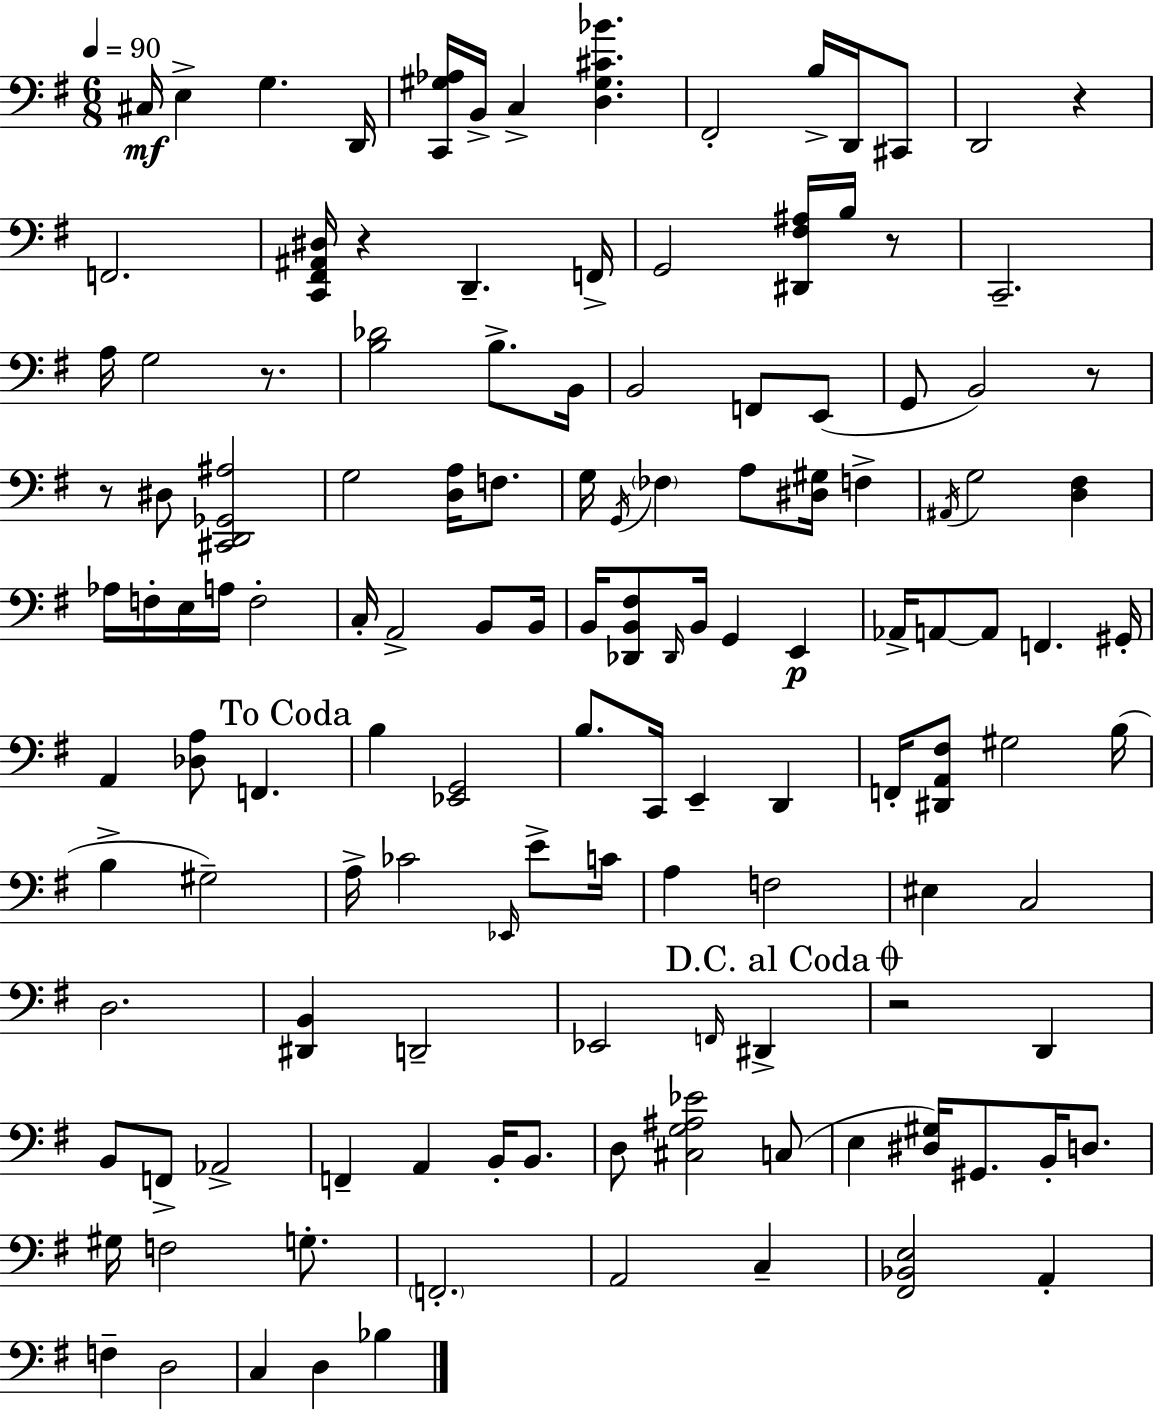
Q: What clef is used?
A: bass